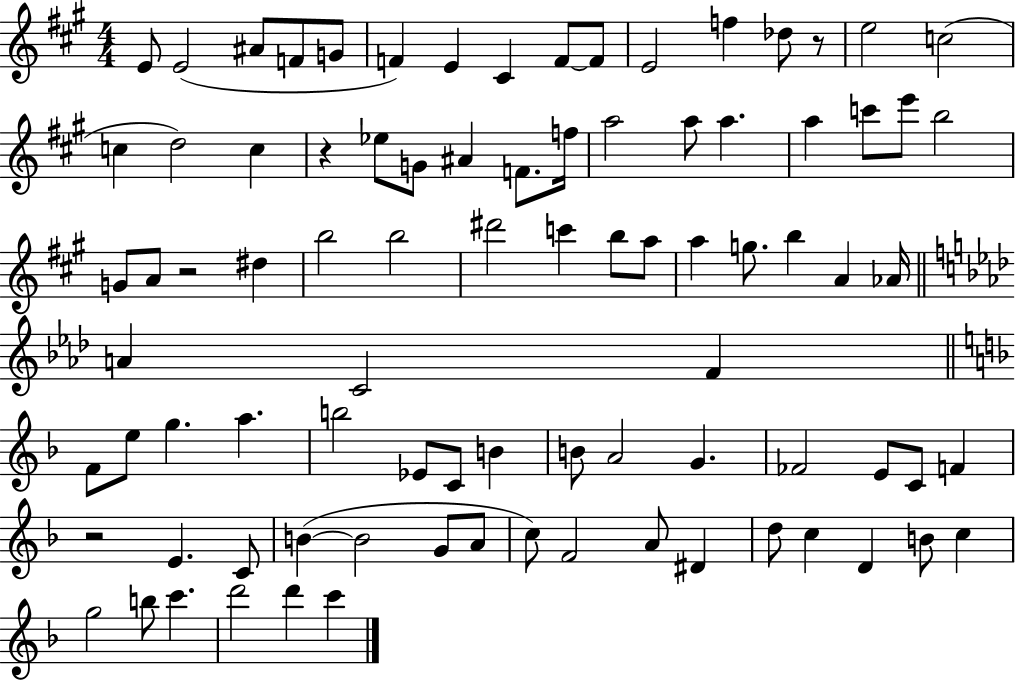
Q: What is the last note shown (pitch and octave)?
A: C6